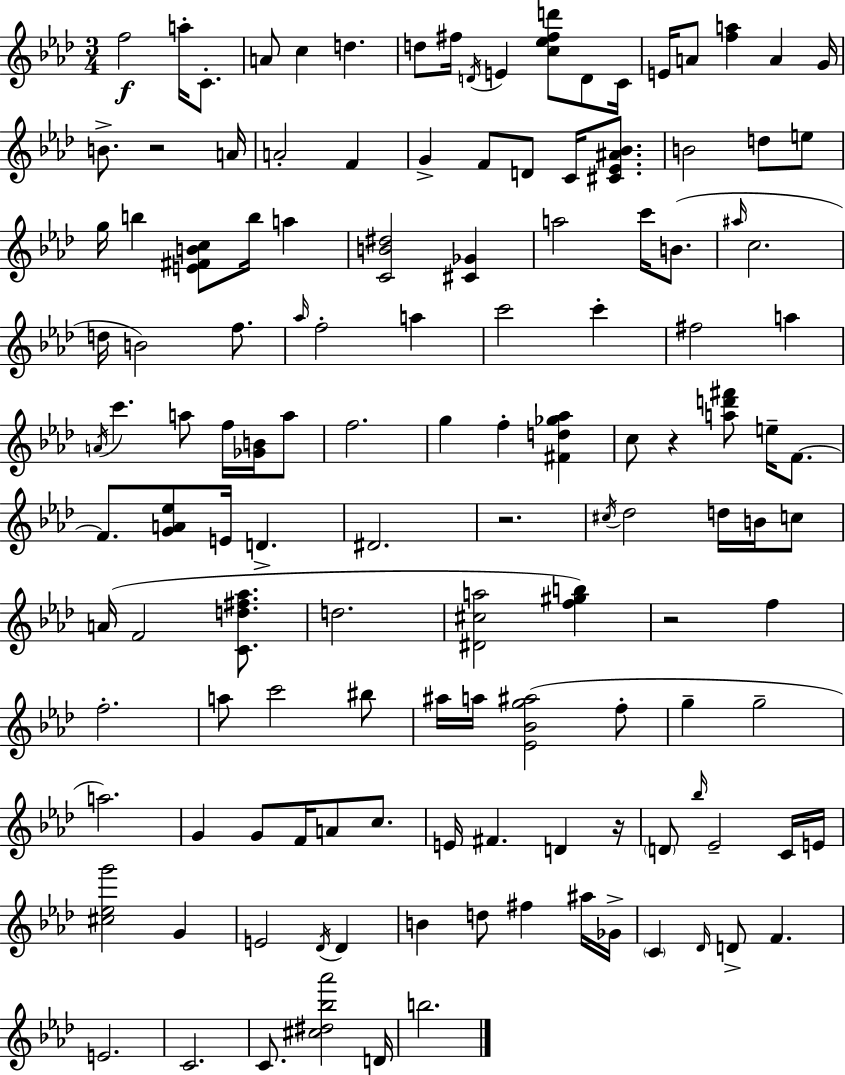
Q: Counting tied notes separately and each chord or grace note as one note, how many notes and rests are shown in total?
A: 132